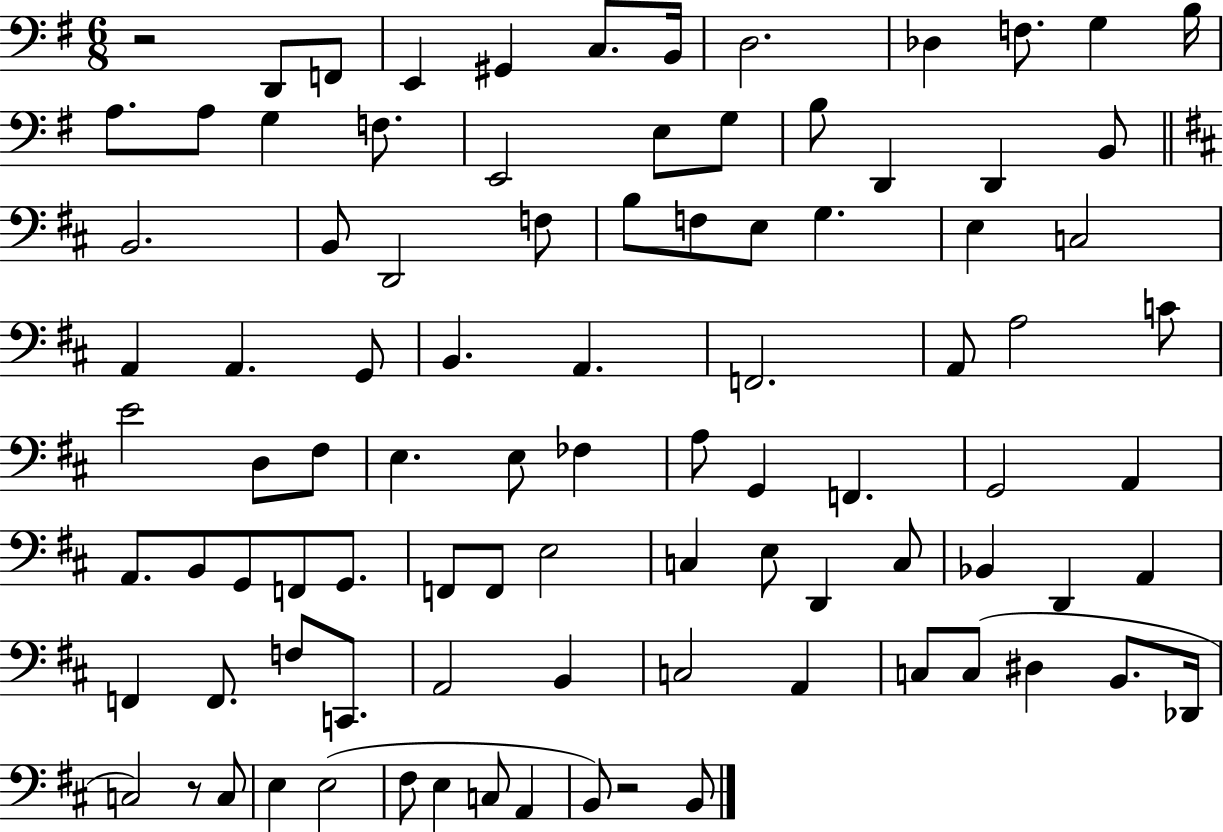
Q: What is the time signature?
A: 6/8